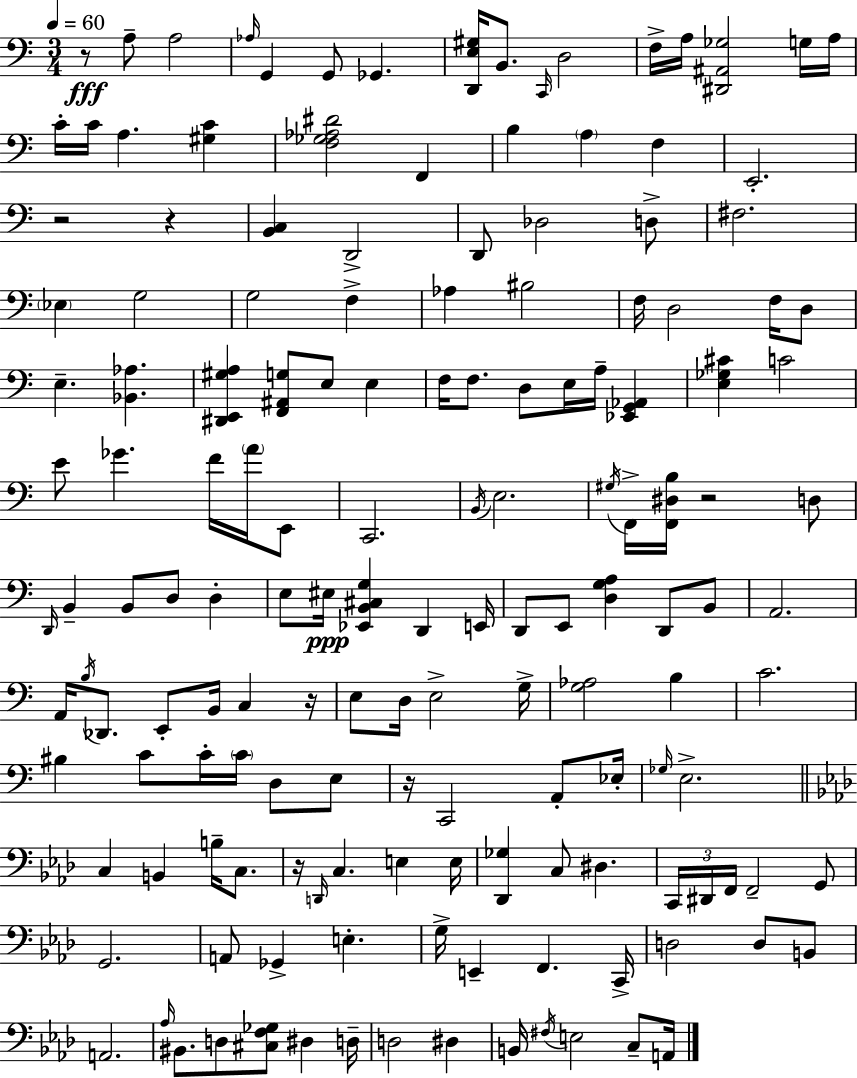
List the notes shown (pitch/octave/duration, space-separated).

R/e A3/e A3/h {Ab3/s} G2/q G2/e Gb2/q. [D2,E3,G#3]/s B2/e. {C2/s} D3/h F3/s A3/s [D#2,A#2,Gb3]/h G3/s A3/s C4/s C4/s A3/q. [G#3,C4]/q [F3,Gb3,Ab3,D#4]/h F2/q B3/q A3/q F3/q E2/h. R/h R/q [B2,C3]/q D2/h D2/e Db3/h D3/e F#3/h. Eb3/q G3/h G3/h F3/q Ab3/q B#3/h F3/s D3/h F3/s D3/e E3/q. [Bb2,Ab3]/q. [D#2,E2,G#3,A3]/q [F2,A#2,G3]/e E3/e E3/q F3/s F3/e. D3/e E3/s A3/s [Eb2,G2,Ab2]/q [E3,Gb3,C#4]/q C4/h E4/e Gb4/q. F4/s A4/s E2/e C2/h. {B2/s} E3/h. {G#3/s} F2/s [F2,D#3,B3]/s R/h D3/e {D2/s} B2/q B2/e D3/e D3/q E3/e E#3/s [Eb2,B2,C#3,G3]/q D2/q E2/s D2/e E2/e [D3,G3,A3]/q D2/e B2/e A2/h. A2/s {B3/s} Db2/e. E2/e B2/s C3/q R/s E3/e D3/s E3/h G3/s [G3,Ab3]/h B3/q C4/h. B#3/q C4/e C4/s C4/s D3/e E3/e R/s C2/h A2/e Eb3/s {Gb3/s} E3/h. C3/q B2/q B3/s C3/e. R/s {D2/s} C3/q. E3/q E3/s [Db2,Gb3]/q C3/e D#3/q. 3(C2/s D#2/s F2/s) F2/h G2/e G2/h. A2/e Gb2/q E3/q. G3/s E2/q F2/q. C2/s D3/h D3/e B2/e A2/h. {Ab3/s} B#2/e. D3/e [C#3,F3,Gb3]/e D#3/q D3/s D3/h D#3/q B2/s {F#3/s} E3/h C3/e A2/s